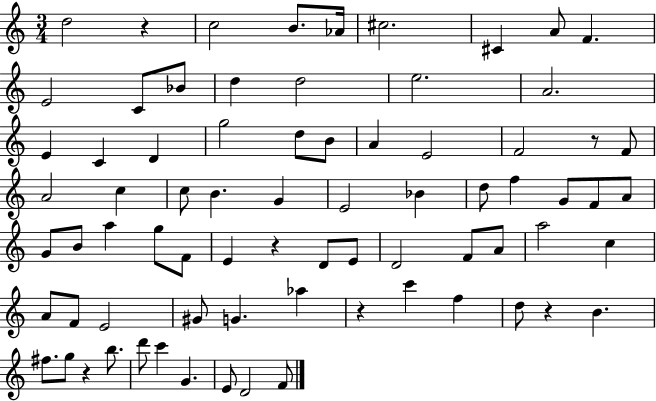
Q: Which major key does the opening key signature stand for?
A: C major